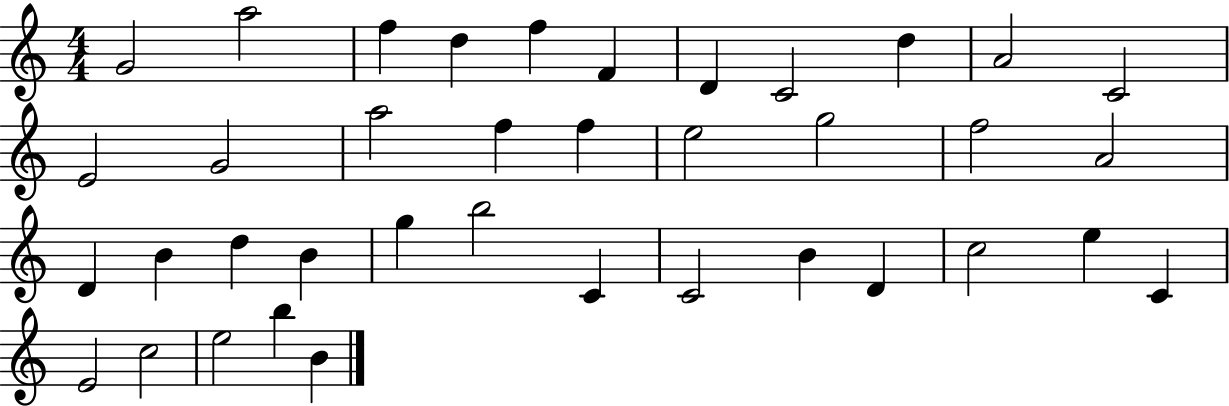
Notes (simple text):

G4/h A5/h F5/q D5/q F5/q F4/q D4/q C4/h D5/q A4/h C4/h E4/h G4/h A5/h F5/q F5/q E5/h G5/h F5/h A4/h D4/q B4/q D5/q B4/q G5/q B5/h C4/q C4/h B4/q D4/q C5/h E5/q C4/q E4/h C5/h E5/h B5/q B4/q